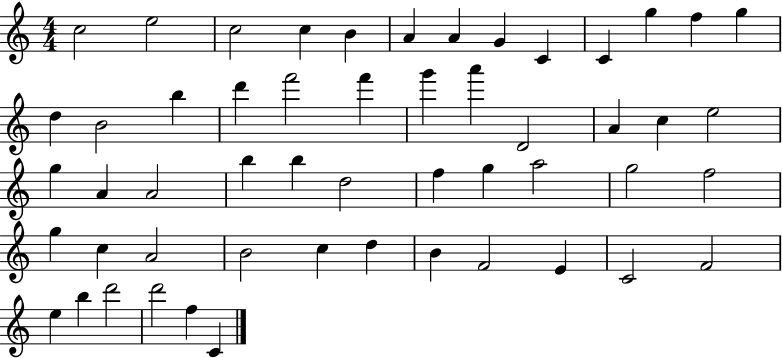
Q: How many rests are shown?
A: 0